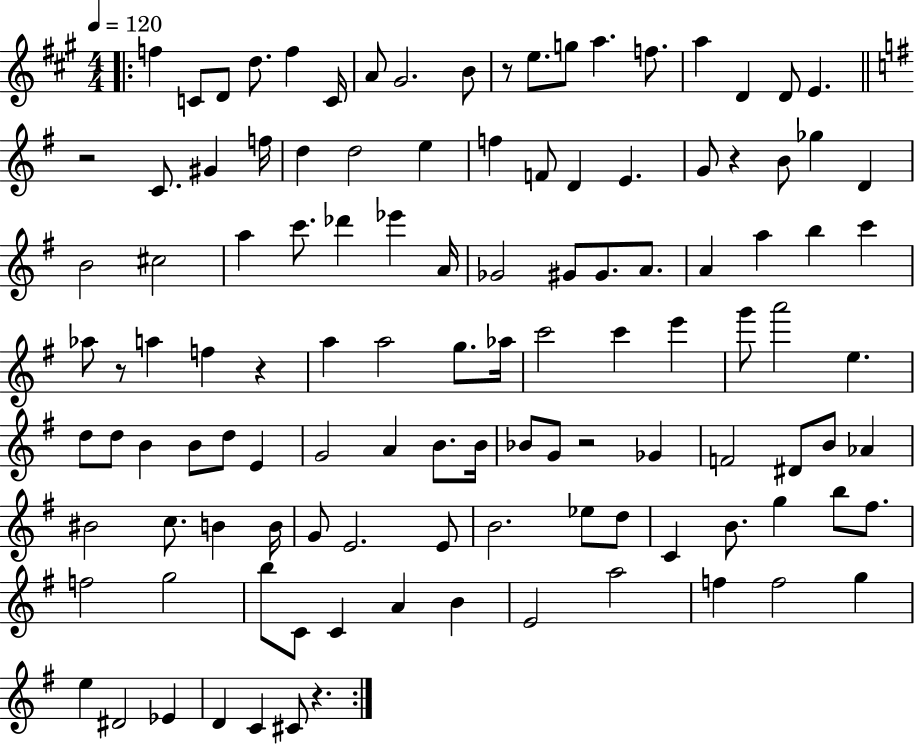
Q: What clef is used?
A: treble